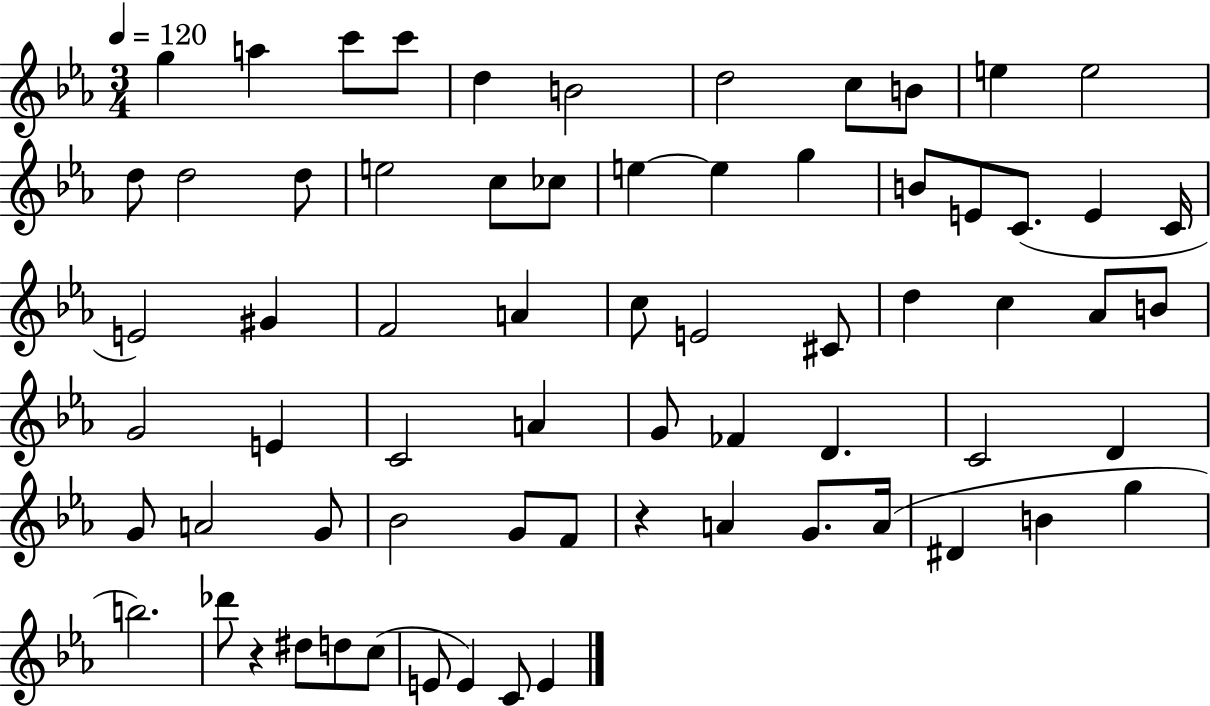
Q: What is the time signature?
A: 3/4